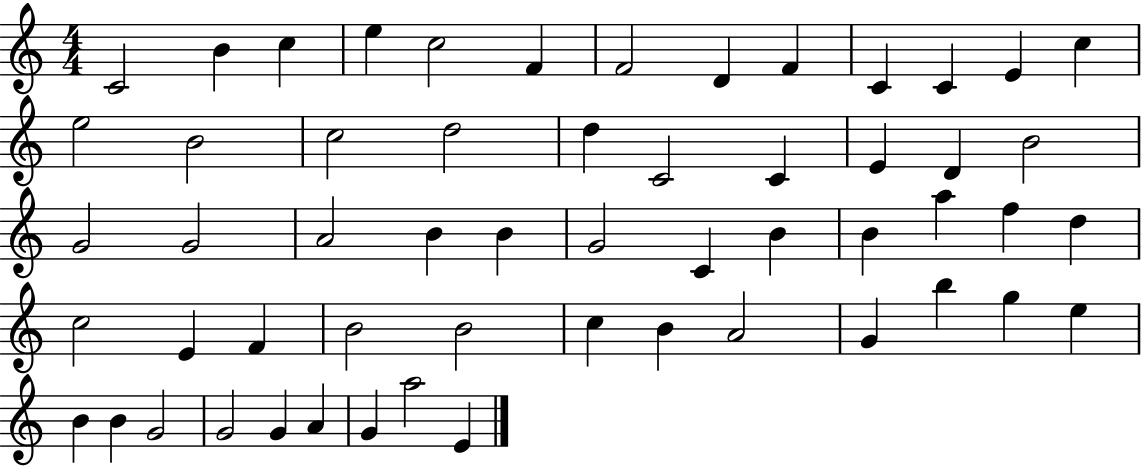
X:1
T:
M:4/4
L:1/8
K:C
C4 B2 c2 | e2 c4 F2 | F4 D2 F2 | C2 C2 E2 c2 |
e4 B4 | c4 d4 | d2 C4 C2 | E2 D2 B4 |
G4 G4 | A4 B2 B2 | G4 C2 B2 | B2 a2 f2 d2 |
c4 E2 F2 | B4 B4 | c2 B2 A4 | G2 b2 g2 e2 |
B2 B2 G4 | G4 G2 A2 | G2 a4 E2 |]